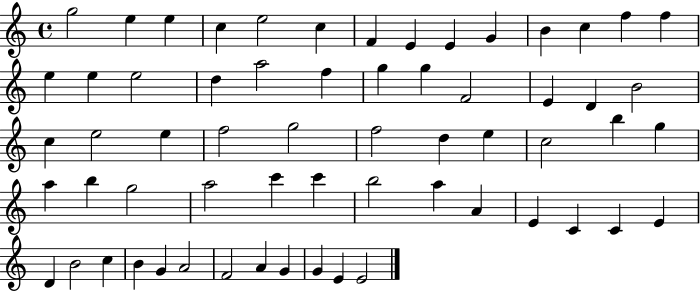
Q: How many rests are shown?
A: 0